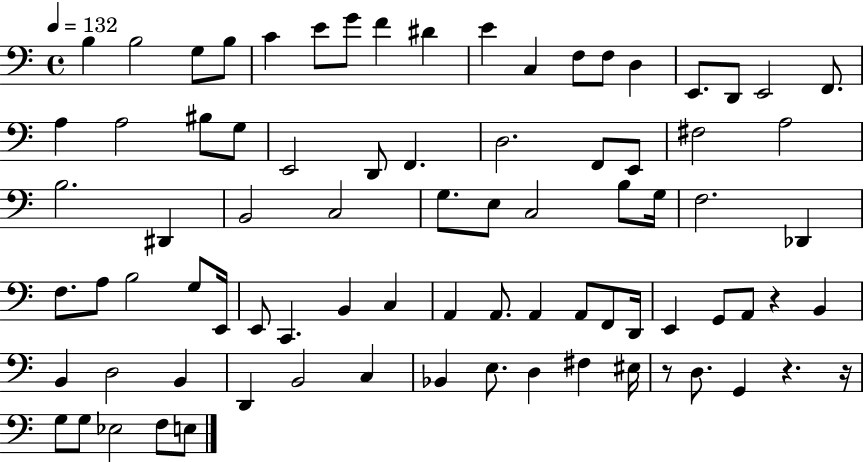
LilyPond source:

{
  \clef bass
  \time 4/4
  \defaultTimeSignature
  \key c \major
  \tempo 4 = 132
  b4 b2 g8 b8 | c'4 e'8 g'8 f'4 dis'4 | e'4 c4 f8 f8 d4 | e,8. d,8 e,2 f,8. | \break a4 a2 bis8 g8 | e,2 d,8 f,4. | d2. f,8 e,8 | fis2 a2 | \break b2. dis,4 | b,2 c2 | g8. e8 c2 b8 g16 | f2. des,4 | \break f8. a8 b2 g8 e,16 | e,8 c,4. b,4 c4 | a,4 a,8. a,4 a,8 f,8 d,16 | e,4 g,8 a,8 r4 b,4 | \break b,4 d2 b,4 | d,4 b,2 c4 | bes,4 e8. d4 fis4 eis16 | r8 d8. g,4 r4. r16 | \break g8 g8 ees2 f8 e8 | \bar "|."
}